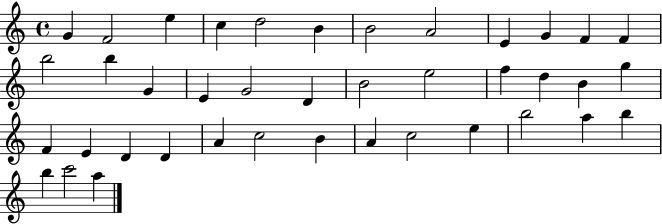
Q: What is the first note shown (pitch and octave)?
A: G4